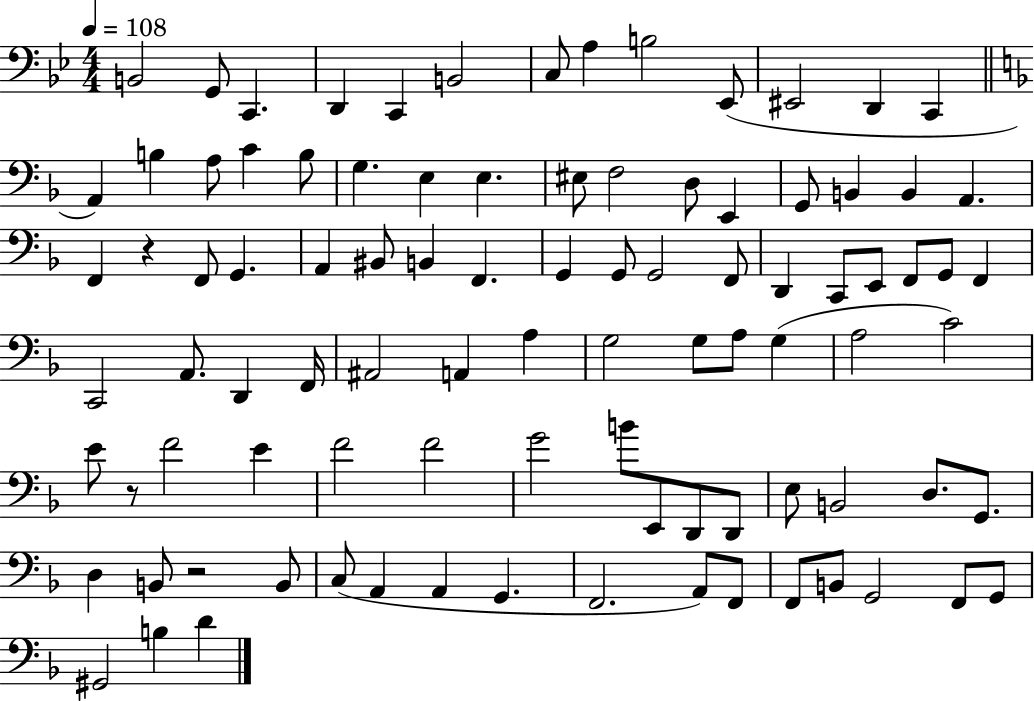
X:1
T:
M:4/4
L:1/8
Q:1/4=108
K:Bb clef=bass
=B,,4 G,, C,,3 | D,,2 C,,2 =B,,4 | C, A,2 =B,4 (E,, | ^E,,4 D,,2 C,,2 ||
K:F clef=bass
A,,2) =B,2 A, C2 =B, | G,3 E,2 E,3 | ^E, F,4 D, =E,,2 | G,, =B,,2 =B,,2 A,,3 |
F,,2 z2 F,, G,,3 | A,,2 ^B,, =B,,2 F,,3 | G,,2 G,, G,,4 F,, | D,,2 C,, E,, F,, G,, F,,2 |
C,,4 A,,3/2 D,,2 F,,/2 | ^A,,4 =A,,2 =A,2 | G,4 G, A, (G,2 | A,4 C4) |
E z F4 E2 | F4 F4 | G4 =B E,, D,, D,, | E, =B,,4 D,3/2 G,,3/2 |
D,2 =B,, z4 =B,, | (C, A,,2 A,,2 G,,3 | F,,6 A,,) F,, | F,, =B,, G,,4 F,, G,, |
^G,,4 =B,2 D2 |]